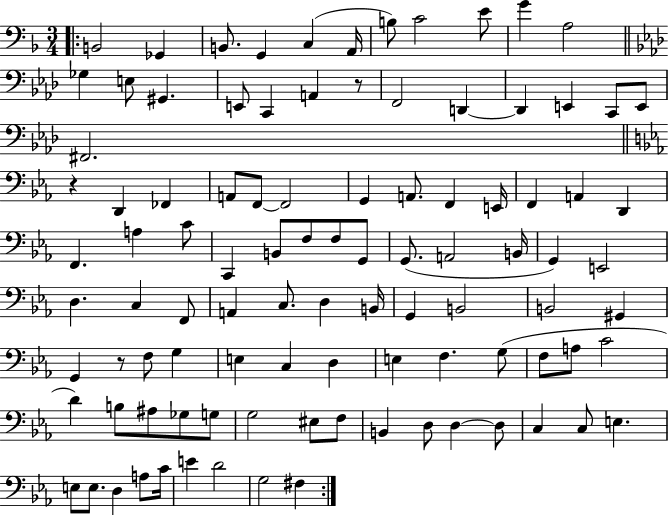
B2/h Gb2/q B2/e. G2/q C3/q A2/s B3/e C4/h E4/e G4/q A3/h Gb3/q E3/e G#2/q. E2/e C2/q A2/q R/e F2/h D2/q D2/q E2/q C2/e E2/e F#2/h. R/q D2/q Fb2/q A2/e F2/e F2/h G2/q A2/e. F2/q E2/s F2/q A2/q D2/q F2/q. A3/q C4/e C2/q B2/e F3/e F3/e G2/e G2/e. A2/h B2/s G2/q E2/h D3/q. C3/q F2/e A2/q C3/e. D3/q B2/s G2/q B2/h B2/h G#2/q G2/q R/e F3/e G3/q E3/q C3/q D3/q E3/q F3/q. G3/e F3/e A3/e C4/h D4/q B3/e A#3/e Gb3/e G3/e G3/h E#3/e F3/e B2/q D3/e D3/q D3/e C3/q C3/e E3/q. E3/e E3/e. D3/q A3/e C4/s E4/q D4/h G3/h F#3/q